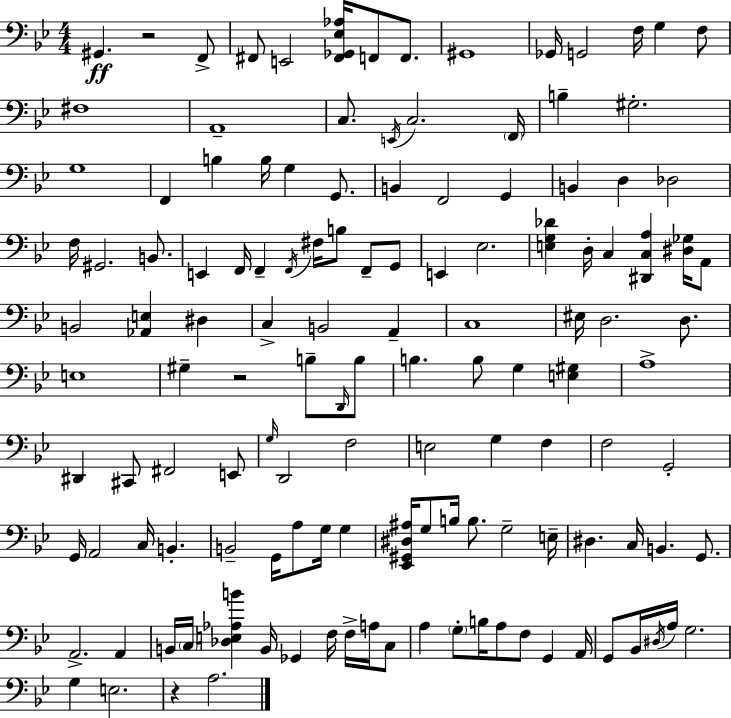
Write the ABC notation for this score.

X:1
T:
M:4/4
L:1/8
K:Gm clef=bass
!ff!^G,,3 z4 !accent!F,, | ^F,, =E,,4 [^F,,_G,,_E,_A,]/2 =F,, =F,,3/2 | ^G,,8 | _G,,/2 =G,,4 F,/2 =G,2 F, |
^F,8 | !tenuto!A,,8 | C,3/2 {/=E,,/2} C,6 F,,/2 | !tenuto!=B,2 .^G,6 |
G,8 | F,,2 =B,2 =B,/2 G,2 G,,3/2 | =B,,2 F,,4 G,,2 | =B,,2 D,2 _D,4 |
F,/2 ^G,,6 =B,,3/2 | =E,,2 F,,/2 !tenuto!F,,2 {/F,,/2} ^F,/2 =B, !tenuto!=F,, G,, | =E,,2 _E,6 | [=E,G,_D]2 .=D,/2 C,2 [^D,,C,A,]2 [^D,_G,]/2 A,, |
=B,,4 [_A,,=E,]2 ^D,2 | !accent!C,2 =B,,4 !tenuto!A,,2 | C,8 | ^E,/2 D,6 D,3/2 |
=E,8 | !tenuto!^G,2 z4 !tenuto!=B, {D,,/2} =B, | =B,3 =B, G,2 [=E,^G,]2 | !accent!A,8 |
^D,,2 ^C,, ^F,,4 =E,, | {G,/2} D,,4 F,4 | =E,4 G,2 F,2 | F,4 .G,,4 |
G,,/2 A,,4 C,/2 .=B,,3 | !tenuto!=B,,4 G,,/2 A, G,/2 G,2 | [E,,^G,,^D,^A,]/2 =G, =B,/2 =B,3/2 !tenuto!=G,4 !tenuto!=E,/2 | ^D,3 C,/2 =B,,3 G,,3/2 |
!accent!A,,6 A,,2 | =B,,/2 C,/2 [_D,=E,_A,=B]2 =B,,/2 _G,,2 F,/2 !accent!F,/2 =A,/2 C, | A,2 .G, =B,/2 A, F, G,,2 A,,/2 | G,, B,,/2 {/^D,/2} A,/2 G,6 |
G,2 =E,6 | z2 A,6 |]